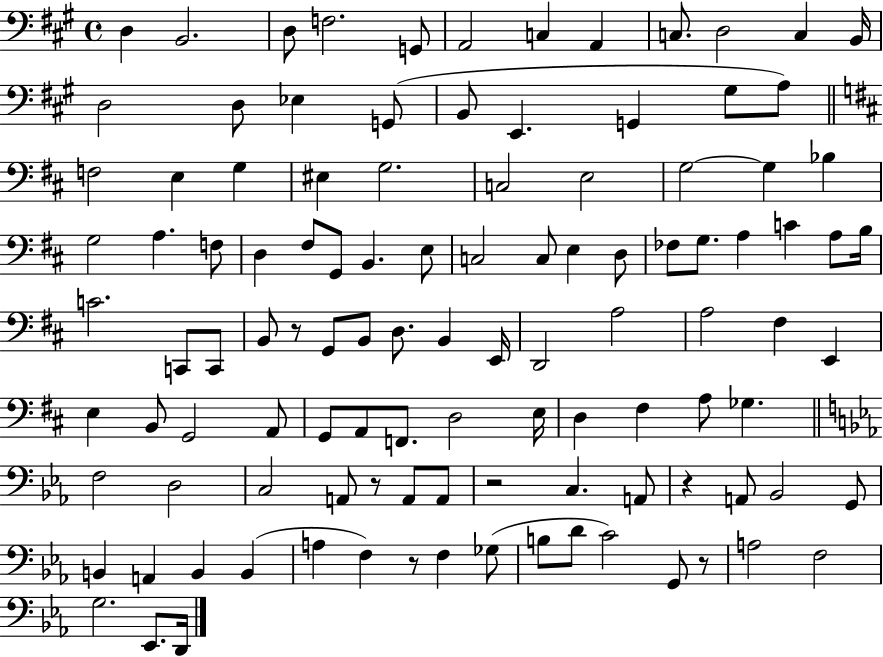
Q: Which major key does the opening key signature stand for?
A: A major